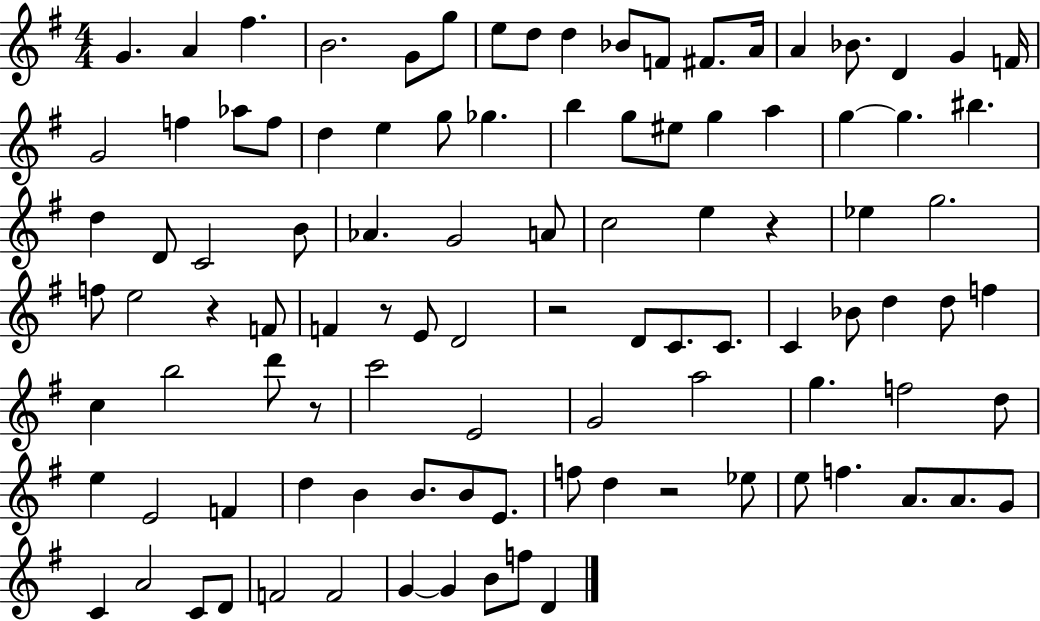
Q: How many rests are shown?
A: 6